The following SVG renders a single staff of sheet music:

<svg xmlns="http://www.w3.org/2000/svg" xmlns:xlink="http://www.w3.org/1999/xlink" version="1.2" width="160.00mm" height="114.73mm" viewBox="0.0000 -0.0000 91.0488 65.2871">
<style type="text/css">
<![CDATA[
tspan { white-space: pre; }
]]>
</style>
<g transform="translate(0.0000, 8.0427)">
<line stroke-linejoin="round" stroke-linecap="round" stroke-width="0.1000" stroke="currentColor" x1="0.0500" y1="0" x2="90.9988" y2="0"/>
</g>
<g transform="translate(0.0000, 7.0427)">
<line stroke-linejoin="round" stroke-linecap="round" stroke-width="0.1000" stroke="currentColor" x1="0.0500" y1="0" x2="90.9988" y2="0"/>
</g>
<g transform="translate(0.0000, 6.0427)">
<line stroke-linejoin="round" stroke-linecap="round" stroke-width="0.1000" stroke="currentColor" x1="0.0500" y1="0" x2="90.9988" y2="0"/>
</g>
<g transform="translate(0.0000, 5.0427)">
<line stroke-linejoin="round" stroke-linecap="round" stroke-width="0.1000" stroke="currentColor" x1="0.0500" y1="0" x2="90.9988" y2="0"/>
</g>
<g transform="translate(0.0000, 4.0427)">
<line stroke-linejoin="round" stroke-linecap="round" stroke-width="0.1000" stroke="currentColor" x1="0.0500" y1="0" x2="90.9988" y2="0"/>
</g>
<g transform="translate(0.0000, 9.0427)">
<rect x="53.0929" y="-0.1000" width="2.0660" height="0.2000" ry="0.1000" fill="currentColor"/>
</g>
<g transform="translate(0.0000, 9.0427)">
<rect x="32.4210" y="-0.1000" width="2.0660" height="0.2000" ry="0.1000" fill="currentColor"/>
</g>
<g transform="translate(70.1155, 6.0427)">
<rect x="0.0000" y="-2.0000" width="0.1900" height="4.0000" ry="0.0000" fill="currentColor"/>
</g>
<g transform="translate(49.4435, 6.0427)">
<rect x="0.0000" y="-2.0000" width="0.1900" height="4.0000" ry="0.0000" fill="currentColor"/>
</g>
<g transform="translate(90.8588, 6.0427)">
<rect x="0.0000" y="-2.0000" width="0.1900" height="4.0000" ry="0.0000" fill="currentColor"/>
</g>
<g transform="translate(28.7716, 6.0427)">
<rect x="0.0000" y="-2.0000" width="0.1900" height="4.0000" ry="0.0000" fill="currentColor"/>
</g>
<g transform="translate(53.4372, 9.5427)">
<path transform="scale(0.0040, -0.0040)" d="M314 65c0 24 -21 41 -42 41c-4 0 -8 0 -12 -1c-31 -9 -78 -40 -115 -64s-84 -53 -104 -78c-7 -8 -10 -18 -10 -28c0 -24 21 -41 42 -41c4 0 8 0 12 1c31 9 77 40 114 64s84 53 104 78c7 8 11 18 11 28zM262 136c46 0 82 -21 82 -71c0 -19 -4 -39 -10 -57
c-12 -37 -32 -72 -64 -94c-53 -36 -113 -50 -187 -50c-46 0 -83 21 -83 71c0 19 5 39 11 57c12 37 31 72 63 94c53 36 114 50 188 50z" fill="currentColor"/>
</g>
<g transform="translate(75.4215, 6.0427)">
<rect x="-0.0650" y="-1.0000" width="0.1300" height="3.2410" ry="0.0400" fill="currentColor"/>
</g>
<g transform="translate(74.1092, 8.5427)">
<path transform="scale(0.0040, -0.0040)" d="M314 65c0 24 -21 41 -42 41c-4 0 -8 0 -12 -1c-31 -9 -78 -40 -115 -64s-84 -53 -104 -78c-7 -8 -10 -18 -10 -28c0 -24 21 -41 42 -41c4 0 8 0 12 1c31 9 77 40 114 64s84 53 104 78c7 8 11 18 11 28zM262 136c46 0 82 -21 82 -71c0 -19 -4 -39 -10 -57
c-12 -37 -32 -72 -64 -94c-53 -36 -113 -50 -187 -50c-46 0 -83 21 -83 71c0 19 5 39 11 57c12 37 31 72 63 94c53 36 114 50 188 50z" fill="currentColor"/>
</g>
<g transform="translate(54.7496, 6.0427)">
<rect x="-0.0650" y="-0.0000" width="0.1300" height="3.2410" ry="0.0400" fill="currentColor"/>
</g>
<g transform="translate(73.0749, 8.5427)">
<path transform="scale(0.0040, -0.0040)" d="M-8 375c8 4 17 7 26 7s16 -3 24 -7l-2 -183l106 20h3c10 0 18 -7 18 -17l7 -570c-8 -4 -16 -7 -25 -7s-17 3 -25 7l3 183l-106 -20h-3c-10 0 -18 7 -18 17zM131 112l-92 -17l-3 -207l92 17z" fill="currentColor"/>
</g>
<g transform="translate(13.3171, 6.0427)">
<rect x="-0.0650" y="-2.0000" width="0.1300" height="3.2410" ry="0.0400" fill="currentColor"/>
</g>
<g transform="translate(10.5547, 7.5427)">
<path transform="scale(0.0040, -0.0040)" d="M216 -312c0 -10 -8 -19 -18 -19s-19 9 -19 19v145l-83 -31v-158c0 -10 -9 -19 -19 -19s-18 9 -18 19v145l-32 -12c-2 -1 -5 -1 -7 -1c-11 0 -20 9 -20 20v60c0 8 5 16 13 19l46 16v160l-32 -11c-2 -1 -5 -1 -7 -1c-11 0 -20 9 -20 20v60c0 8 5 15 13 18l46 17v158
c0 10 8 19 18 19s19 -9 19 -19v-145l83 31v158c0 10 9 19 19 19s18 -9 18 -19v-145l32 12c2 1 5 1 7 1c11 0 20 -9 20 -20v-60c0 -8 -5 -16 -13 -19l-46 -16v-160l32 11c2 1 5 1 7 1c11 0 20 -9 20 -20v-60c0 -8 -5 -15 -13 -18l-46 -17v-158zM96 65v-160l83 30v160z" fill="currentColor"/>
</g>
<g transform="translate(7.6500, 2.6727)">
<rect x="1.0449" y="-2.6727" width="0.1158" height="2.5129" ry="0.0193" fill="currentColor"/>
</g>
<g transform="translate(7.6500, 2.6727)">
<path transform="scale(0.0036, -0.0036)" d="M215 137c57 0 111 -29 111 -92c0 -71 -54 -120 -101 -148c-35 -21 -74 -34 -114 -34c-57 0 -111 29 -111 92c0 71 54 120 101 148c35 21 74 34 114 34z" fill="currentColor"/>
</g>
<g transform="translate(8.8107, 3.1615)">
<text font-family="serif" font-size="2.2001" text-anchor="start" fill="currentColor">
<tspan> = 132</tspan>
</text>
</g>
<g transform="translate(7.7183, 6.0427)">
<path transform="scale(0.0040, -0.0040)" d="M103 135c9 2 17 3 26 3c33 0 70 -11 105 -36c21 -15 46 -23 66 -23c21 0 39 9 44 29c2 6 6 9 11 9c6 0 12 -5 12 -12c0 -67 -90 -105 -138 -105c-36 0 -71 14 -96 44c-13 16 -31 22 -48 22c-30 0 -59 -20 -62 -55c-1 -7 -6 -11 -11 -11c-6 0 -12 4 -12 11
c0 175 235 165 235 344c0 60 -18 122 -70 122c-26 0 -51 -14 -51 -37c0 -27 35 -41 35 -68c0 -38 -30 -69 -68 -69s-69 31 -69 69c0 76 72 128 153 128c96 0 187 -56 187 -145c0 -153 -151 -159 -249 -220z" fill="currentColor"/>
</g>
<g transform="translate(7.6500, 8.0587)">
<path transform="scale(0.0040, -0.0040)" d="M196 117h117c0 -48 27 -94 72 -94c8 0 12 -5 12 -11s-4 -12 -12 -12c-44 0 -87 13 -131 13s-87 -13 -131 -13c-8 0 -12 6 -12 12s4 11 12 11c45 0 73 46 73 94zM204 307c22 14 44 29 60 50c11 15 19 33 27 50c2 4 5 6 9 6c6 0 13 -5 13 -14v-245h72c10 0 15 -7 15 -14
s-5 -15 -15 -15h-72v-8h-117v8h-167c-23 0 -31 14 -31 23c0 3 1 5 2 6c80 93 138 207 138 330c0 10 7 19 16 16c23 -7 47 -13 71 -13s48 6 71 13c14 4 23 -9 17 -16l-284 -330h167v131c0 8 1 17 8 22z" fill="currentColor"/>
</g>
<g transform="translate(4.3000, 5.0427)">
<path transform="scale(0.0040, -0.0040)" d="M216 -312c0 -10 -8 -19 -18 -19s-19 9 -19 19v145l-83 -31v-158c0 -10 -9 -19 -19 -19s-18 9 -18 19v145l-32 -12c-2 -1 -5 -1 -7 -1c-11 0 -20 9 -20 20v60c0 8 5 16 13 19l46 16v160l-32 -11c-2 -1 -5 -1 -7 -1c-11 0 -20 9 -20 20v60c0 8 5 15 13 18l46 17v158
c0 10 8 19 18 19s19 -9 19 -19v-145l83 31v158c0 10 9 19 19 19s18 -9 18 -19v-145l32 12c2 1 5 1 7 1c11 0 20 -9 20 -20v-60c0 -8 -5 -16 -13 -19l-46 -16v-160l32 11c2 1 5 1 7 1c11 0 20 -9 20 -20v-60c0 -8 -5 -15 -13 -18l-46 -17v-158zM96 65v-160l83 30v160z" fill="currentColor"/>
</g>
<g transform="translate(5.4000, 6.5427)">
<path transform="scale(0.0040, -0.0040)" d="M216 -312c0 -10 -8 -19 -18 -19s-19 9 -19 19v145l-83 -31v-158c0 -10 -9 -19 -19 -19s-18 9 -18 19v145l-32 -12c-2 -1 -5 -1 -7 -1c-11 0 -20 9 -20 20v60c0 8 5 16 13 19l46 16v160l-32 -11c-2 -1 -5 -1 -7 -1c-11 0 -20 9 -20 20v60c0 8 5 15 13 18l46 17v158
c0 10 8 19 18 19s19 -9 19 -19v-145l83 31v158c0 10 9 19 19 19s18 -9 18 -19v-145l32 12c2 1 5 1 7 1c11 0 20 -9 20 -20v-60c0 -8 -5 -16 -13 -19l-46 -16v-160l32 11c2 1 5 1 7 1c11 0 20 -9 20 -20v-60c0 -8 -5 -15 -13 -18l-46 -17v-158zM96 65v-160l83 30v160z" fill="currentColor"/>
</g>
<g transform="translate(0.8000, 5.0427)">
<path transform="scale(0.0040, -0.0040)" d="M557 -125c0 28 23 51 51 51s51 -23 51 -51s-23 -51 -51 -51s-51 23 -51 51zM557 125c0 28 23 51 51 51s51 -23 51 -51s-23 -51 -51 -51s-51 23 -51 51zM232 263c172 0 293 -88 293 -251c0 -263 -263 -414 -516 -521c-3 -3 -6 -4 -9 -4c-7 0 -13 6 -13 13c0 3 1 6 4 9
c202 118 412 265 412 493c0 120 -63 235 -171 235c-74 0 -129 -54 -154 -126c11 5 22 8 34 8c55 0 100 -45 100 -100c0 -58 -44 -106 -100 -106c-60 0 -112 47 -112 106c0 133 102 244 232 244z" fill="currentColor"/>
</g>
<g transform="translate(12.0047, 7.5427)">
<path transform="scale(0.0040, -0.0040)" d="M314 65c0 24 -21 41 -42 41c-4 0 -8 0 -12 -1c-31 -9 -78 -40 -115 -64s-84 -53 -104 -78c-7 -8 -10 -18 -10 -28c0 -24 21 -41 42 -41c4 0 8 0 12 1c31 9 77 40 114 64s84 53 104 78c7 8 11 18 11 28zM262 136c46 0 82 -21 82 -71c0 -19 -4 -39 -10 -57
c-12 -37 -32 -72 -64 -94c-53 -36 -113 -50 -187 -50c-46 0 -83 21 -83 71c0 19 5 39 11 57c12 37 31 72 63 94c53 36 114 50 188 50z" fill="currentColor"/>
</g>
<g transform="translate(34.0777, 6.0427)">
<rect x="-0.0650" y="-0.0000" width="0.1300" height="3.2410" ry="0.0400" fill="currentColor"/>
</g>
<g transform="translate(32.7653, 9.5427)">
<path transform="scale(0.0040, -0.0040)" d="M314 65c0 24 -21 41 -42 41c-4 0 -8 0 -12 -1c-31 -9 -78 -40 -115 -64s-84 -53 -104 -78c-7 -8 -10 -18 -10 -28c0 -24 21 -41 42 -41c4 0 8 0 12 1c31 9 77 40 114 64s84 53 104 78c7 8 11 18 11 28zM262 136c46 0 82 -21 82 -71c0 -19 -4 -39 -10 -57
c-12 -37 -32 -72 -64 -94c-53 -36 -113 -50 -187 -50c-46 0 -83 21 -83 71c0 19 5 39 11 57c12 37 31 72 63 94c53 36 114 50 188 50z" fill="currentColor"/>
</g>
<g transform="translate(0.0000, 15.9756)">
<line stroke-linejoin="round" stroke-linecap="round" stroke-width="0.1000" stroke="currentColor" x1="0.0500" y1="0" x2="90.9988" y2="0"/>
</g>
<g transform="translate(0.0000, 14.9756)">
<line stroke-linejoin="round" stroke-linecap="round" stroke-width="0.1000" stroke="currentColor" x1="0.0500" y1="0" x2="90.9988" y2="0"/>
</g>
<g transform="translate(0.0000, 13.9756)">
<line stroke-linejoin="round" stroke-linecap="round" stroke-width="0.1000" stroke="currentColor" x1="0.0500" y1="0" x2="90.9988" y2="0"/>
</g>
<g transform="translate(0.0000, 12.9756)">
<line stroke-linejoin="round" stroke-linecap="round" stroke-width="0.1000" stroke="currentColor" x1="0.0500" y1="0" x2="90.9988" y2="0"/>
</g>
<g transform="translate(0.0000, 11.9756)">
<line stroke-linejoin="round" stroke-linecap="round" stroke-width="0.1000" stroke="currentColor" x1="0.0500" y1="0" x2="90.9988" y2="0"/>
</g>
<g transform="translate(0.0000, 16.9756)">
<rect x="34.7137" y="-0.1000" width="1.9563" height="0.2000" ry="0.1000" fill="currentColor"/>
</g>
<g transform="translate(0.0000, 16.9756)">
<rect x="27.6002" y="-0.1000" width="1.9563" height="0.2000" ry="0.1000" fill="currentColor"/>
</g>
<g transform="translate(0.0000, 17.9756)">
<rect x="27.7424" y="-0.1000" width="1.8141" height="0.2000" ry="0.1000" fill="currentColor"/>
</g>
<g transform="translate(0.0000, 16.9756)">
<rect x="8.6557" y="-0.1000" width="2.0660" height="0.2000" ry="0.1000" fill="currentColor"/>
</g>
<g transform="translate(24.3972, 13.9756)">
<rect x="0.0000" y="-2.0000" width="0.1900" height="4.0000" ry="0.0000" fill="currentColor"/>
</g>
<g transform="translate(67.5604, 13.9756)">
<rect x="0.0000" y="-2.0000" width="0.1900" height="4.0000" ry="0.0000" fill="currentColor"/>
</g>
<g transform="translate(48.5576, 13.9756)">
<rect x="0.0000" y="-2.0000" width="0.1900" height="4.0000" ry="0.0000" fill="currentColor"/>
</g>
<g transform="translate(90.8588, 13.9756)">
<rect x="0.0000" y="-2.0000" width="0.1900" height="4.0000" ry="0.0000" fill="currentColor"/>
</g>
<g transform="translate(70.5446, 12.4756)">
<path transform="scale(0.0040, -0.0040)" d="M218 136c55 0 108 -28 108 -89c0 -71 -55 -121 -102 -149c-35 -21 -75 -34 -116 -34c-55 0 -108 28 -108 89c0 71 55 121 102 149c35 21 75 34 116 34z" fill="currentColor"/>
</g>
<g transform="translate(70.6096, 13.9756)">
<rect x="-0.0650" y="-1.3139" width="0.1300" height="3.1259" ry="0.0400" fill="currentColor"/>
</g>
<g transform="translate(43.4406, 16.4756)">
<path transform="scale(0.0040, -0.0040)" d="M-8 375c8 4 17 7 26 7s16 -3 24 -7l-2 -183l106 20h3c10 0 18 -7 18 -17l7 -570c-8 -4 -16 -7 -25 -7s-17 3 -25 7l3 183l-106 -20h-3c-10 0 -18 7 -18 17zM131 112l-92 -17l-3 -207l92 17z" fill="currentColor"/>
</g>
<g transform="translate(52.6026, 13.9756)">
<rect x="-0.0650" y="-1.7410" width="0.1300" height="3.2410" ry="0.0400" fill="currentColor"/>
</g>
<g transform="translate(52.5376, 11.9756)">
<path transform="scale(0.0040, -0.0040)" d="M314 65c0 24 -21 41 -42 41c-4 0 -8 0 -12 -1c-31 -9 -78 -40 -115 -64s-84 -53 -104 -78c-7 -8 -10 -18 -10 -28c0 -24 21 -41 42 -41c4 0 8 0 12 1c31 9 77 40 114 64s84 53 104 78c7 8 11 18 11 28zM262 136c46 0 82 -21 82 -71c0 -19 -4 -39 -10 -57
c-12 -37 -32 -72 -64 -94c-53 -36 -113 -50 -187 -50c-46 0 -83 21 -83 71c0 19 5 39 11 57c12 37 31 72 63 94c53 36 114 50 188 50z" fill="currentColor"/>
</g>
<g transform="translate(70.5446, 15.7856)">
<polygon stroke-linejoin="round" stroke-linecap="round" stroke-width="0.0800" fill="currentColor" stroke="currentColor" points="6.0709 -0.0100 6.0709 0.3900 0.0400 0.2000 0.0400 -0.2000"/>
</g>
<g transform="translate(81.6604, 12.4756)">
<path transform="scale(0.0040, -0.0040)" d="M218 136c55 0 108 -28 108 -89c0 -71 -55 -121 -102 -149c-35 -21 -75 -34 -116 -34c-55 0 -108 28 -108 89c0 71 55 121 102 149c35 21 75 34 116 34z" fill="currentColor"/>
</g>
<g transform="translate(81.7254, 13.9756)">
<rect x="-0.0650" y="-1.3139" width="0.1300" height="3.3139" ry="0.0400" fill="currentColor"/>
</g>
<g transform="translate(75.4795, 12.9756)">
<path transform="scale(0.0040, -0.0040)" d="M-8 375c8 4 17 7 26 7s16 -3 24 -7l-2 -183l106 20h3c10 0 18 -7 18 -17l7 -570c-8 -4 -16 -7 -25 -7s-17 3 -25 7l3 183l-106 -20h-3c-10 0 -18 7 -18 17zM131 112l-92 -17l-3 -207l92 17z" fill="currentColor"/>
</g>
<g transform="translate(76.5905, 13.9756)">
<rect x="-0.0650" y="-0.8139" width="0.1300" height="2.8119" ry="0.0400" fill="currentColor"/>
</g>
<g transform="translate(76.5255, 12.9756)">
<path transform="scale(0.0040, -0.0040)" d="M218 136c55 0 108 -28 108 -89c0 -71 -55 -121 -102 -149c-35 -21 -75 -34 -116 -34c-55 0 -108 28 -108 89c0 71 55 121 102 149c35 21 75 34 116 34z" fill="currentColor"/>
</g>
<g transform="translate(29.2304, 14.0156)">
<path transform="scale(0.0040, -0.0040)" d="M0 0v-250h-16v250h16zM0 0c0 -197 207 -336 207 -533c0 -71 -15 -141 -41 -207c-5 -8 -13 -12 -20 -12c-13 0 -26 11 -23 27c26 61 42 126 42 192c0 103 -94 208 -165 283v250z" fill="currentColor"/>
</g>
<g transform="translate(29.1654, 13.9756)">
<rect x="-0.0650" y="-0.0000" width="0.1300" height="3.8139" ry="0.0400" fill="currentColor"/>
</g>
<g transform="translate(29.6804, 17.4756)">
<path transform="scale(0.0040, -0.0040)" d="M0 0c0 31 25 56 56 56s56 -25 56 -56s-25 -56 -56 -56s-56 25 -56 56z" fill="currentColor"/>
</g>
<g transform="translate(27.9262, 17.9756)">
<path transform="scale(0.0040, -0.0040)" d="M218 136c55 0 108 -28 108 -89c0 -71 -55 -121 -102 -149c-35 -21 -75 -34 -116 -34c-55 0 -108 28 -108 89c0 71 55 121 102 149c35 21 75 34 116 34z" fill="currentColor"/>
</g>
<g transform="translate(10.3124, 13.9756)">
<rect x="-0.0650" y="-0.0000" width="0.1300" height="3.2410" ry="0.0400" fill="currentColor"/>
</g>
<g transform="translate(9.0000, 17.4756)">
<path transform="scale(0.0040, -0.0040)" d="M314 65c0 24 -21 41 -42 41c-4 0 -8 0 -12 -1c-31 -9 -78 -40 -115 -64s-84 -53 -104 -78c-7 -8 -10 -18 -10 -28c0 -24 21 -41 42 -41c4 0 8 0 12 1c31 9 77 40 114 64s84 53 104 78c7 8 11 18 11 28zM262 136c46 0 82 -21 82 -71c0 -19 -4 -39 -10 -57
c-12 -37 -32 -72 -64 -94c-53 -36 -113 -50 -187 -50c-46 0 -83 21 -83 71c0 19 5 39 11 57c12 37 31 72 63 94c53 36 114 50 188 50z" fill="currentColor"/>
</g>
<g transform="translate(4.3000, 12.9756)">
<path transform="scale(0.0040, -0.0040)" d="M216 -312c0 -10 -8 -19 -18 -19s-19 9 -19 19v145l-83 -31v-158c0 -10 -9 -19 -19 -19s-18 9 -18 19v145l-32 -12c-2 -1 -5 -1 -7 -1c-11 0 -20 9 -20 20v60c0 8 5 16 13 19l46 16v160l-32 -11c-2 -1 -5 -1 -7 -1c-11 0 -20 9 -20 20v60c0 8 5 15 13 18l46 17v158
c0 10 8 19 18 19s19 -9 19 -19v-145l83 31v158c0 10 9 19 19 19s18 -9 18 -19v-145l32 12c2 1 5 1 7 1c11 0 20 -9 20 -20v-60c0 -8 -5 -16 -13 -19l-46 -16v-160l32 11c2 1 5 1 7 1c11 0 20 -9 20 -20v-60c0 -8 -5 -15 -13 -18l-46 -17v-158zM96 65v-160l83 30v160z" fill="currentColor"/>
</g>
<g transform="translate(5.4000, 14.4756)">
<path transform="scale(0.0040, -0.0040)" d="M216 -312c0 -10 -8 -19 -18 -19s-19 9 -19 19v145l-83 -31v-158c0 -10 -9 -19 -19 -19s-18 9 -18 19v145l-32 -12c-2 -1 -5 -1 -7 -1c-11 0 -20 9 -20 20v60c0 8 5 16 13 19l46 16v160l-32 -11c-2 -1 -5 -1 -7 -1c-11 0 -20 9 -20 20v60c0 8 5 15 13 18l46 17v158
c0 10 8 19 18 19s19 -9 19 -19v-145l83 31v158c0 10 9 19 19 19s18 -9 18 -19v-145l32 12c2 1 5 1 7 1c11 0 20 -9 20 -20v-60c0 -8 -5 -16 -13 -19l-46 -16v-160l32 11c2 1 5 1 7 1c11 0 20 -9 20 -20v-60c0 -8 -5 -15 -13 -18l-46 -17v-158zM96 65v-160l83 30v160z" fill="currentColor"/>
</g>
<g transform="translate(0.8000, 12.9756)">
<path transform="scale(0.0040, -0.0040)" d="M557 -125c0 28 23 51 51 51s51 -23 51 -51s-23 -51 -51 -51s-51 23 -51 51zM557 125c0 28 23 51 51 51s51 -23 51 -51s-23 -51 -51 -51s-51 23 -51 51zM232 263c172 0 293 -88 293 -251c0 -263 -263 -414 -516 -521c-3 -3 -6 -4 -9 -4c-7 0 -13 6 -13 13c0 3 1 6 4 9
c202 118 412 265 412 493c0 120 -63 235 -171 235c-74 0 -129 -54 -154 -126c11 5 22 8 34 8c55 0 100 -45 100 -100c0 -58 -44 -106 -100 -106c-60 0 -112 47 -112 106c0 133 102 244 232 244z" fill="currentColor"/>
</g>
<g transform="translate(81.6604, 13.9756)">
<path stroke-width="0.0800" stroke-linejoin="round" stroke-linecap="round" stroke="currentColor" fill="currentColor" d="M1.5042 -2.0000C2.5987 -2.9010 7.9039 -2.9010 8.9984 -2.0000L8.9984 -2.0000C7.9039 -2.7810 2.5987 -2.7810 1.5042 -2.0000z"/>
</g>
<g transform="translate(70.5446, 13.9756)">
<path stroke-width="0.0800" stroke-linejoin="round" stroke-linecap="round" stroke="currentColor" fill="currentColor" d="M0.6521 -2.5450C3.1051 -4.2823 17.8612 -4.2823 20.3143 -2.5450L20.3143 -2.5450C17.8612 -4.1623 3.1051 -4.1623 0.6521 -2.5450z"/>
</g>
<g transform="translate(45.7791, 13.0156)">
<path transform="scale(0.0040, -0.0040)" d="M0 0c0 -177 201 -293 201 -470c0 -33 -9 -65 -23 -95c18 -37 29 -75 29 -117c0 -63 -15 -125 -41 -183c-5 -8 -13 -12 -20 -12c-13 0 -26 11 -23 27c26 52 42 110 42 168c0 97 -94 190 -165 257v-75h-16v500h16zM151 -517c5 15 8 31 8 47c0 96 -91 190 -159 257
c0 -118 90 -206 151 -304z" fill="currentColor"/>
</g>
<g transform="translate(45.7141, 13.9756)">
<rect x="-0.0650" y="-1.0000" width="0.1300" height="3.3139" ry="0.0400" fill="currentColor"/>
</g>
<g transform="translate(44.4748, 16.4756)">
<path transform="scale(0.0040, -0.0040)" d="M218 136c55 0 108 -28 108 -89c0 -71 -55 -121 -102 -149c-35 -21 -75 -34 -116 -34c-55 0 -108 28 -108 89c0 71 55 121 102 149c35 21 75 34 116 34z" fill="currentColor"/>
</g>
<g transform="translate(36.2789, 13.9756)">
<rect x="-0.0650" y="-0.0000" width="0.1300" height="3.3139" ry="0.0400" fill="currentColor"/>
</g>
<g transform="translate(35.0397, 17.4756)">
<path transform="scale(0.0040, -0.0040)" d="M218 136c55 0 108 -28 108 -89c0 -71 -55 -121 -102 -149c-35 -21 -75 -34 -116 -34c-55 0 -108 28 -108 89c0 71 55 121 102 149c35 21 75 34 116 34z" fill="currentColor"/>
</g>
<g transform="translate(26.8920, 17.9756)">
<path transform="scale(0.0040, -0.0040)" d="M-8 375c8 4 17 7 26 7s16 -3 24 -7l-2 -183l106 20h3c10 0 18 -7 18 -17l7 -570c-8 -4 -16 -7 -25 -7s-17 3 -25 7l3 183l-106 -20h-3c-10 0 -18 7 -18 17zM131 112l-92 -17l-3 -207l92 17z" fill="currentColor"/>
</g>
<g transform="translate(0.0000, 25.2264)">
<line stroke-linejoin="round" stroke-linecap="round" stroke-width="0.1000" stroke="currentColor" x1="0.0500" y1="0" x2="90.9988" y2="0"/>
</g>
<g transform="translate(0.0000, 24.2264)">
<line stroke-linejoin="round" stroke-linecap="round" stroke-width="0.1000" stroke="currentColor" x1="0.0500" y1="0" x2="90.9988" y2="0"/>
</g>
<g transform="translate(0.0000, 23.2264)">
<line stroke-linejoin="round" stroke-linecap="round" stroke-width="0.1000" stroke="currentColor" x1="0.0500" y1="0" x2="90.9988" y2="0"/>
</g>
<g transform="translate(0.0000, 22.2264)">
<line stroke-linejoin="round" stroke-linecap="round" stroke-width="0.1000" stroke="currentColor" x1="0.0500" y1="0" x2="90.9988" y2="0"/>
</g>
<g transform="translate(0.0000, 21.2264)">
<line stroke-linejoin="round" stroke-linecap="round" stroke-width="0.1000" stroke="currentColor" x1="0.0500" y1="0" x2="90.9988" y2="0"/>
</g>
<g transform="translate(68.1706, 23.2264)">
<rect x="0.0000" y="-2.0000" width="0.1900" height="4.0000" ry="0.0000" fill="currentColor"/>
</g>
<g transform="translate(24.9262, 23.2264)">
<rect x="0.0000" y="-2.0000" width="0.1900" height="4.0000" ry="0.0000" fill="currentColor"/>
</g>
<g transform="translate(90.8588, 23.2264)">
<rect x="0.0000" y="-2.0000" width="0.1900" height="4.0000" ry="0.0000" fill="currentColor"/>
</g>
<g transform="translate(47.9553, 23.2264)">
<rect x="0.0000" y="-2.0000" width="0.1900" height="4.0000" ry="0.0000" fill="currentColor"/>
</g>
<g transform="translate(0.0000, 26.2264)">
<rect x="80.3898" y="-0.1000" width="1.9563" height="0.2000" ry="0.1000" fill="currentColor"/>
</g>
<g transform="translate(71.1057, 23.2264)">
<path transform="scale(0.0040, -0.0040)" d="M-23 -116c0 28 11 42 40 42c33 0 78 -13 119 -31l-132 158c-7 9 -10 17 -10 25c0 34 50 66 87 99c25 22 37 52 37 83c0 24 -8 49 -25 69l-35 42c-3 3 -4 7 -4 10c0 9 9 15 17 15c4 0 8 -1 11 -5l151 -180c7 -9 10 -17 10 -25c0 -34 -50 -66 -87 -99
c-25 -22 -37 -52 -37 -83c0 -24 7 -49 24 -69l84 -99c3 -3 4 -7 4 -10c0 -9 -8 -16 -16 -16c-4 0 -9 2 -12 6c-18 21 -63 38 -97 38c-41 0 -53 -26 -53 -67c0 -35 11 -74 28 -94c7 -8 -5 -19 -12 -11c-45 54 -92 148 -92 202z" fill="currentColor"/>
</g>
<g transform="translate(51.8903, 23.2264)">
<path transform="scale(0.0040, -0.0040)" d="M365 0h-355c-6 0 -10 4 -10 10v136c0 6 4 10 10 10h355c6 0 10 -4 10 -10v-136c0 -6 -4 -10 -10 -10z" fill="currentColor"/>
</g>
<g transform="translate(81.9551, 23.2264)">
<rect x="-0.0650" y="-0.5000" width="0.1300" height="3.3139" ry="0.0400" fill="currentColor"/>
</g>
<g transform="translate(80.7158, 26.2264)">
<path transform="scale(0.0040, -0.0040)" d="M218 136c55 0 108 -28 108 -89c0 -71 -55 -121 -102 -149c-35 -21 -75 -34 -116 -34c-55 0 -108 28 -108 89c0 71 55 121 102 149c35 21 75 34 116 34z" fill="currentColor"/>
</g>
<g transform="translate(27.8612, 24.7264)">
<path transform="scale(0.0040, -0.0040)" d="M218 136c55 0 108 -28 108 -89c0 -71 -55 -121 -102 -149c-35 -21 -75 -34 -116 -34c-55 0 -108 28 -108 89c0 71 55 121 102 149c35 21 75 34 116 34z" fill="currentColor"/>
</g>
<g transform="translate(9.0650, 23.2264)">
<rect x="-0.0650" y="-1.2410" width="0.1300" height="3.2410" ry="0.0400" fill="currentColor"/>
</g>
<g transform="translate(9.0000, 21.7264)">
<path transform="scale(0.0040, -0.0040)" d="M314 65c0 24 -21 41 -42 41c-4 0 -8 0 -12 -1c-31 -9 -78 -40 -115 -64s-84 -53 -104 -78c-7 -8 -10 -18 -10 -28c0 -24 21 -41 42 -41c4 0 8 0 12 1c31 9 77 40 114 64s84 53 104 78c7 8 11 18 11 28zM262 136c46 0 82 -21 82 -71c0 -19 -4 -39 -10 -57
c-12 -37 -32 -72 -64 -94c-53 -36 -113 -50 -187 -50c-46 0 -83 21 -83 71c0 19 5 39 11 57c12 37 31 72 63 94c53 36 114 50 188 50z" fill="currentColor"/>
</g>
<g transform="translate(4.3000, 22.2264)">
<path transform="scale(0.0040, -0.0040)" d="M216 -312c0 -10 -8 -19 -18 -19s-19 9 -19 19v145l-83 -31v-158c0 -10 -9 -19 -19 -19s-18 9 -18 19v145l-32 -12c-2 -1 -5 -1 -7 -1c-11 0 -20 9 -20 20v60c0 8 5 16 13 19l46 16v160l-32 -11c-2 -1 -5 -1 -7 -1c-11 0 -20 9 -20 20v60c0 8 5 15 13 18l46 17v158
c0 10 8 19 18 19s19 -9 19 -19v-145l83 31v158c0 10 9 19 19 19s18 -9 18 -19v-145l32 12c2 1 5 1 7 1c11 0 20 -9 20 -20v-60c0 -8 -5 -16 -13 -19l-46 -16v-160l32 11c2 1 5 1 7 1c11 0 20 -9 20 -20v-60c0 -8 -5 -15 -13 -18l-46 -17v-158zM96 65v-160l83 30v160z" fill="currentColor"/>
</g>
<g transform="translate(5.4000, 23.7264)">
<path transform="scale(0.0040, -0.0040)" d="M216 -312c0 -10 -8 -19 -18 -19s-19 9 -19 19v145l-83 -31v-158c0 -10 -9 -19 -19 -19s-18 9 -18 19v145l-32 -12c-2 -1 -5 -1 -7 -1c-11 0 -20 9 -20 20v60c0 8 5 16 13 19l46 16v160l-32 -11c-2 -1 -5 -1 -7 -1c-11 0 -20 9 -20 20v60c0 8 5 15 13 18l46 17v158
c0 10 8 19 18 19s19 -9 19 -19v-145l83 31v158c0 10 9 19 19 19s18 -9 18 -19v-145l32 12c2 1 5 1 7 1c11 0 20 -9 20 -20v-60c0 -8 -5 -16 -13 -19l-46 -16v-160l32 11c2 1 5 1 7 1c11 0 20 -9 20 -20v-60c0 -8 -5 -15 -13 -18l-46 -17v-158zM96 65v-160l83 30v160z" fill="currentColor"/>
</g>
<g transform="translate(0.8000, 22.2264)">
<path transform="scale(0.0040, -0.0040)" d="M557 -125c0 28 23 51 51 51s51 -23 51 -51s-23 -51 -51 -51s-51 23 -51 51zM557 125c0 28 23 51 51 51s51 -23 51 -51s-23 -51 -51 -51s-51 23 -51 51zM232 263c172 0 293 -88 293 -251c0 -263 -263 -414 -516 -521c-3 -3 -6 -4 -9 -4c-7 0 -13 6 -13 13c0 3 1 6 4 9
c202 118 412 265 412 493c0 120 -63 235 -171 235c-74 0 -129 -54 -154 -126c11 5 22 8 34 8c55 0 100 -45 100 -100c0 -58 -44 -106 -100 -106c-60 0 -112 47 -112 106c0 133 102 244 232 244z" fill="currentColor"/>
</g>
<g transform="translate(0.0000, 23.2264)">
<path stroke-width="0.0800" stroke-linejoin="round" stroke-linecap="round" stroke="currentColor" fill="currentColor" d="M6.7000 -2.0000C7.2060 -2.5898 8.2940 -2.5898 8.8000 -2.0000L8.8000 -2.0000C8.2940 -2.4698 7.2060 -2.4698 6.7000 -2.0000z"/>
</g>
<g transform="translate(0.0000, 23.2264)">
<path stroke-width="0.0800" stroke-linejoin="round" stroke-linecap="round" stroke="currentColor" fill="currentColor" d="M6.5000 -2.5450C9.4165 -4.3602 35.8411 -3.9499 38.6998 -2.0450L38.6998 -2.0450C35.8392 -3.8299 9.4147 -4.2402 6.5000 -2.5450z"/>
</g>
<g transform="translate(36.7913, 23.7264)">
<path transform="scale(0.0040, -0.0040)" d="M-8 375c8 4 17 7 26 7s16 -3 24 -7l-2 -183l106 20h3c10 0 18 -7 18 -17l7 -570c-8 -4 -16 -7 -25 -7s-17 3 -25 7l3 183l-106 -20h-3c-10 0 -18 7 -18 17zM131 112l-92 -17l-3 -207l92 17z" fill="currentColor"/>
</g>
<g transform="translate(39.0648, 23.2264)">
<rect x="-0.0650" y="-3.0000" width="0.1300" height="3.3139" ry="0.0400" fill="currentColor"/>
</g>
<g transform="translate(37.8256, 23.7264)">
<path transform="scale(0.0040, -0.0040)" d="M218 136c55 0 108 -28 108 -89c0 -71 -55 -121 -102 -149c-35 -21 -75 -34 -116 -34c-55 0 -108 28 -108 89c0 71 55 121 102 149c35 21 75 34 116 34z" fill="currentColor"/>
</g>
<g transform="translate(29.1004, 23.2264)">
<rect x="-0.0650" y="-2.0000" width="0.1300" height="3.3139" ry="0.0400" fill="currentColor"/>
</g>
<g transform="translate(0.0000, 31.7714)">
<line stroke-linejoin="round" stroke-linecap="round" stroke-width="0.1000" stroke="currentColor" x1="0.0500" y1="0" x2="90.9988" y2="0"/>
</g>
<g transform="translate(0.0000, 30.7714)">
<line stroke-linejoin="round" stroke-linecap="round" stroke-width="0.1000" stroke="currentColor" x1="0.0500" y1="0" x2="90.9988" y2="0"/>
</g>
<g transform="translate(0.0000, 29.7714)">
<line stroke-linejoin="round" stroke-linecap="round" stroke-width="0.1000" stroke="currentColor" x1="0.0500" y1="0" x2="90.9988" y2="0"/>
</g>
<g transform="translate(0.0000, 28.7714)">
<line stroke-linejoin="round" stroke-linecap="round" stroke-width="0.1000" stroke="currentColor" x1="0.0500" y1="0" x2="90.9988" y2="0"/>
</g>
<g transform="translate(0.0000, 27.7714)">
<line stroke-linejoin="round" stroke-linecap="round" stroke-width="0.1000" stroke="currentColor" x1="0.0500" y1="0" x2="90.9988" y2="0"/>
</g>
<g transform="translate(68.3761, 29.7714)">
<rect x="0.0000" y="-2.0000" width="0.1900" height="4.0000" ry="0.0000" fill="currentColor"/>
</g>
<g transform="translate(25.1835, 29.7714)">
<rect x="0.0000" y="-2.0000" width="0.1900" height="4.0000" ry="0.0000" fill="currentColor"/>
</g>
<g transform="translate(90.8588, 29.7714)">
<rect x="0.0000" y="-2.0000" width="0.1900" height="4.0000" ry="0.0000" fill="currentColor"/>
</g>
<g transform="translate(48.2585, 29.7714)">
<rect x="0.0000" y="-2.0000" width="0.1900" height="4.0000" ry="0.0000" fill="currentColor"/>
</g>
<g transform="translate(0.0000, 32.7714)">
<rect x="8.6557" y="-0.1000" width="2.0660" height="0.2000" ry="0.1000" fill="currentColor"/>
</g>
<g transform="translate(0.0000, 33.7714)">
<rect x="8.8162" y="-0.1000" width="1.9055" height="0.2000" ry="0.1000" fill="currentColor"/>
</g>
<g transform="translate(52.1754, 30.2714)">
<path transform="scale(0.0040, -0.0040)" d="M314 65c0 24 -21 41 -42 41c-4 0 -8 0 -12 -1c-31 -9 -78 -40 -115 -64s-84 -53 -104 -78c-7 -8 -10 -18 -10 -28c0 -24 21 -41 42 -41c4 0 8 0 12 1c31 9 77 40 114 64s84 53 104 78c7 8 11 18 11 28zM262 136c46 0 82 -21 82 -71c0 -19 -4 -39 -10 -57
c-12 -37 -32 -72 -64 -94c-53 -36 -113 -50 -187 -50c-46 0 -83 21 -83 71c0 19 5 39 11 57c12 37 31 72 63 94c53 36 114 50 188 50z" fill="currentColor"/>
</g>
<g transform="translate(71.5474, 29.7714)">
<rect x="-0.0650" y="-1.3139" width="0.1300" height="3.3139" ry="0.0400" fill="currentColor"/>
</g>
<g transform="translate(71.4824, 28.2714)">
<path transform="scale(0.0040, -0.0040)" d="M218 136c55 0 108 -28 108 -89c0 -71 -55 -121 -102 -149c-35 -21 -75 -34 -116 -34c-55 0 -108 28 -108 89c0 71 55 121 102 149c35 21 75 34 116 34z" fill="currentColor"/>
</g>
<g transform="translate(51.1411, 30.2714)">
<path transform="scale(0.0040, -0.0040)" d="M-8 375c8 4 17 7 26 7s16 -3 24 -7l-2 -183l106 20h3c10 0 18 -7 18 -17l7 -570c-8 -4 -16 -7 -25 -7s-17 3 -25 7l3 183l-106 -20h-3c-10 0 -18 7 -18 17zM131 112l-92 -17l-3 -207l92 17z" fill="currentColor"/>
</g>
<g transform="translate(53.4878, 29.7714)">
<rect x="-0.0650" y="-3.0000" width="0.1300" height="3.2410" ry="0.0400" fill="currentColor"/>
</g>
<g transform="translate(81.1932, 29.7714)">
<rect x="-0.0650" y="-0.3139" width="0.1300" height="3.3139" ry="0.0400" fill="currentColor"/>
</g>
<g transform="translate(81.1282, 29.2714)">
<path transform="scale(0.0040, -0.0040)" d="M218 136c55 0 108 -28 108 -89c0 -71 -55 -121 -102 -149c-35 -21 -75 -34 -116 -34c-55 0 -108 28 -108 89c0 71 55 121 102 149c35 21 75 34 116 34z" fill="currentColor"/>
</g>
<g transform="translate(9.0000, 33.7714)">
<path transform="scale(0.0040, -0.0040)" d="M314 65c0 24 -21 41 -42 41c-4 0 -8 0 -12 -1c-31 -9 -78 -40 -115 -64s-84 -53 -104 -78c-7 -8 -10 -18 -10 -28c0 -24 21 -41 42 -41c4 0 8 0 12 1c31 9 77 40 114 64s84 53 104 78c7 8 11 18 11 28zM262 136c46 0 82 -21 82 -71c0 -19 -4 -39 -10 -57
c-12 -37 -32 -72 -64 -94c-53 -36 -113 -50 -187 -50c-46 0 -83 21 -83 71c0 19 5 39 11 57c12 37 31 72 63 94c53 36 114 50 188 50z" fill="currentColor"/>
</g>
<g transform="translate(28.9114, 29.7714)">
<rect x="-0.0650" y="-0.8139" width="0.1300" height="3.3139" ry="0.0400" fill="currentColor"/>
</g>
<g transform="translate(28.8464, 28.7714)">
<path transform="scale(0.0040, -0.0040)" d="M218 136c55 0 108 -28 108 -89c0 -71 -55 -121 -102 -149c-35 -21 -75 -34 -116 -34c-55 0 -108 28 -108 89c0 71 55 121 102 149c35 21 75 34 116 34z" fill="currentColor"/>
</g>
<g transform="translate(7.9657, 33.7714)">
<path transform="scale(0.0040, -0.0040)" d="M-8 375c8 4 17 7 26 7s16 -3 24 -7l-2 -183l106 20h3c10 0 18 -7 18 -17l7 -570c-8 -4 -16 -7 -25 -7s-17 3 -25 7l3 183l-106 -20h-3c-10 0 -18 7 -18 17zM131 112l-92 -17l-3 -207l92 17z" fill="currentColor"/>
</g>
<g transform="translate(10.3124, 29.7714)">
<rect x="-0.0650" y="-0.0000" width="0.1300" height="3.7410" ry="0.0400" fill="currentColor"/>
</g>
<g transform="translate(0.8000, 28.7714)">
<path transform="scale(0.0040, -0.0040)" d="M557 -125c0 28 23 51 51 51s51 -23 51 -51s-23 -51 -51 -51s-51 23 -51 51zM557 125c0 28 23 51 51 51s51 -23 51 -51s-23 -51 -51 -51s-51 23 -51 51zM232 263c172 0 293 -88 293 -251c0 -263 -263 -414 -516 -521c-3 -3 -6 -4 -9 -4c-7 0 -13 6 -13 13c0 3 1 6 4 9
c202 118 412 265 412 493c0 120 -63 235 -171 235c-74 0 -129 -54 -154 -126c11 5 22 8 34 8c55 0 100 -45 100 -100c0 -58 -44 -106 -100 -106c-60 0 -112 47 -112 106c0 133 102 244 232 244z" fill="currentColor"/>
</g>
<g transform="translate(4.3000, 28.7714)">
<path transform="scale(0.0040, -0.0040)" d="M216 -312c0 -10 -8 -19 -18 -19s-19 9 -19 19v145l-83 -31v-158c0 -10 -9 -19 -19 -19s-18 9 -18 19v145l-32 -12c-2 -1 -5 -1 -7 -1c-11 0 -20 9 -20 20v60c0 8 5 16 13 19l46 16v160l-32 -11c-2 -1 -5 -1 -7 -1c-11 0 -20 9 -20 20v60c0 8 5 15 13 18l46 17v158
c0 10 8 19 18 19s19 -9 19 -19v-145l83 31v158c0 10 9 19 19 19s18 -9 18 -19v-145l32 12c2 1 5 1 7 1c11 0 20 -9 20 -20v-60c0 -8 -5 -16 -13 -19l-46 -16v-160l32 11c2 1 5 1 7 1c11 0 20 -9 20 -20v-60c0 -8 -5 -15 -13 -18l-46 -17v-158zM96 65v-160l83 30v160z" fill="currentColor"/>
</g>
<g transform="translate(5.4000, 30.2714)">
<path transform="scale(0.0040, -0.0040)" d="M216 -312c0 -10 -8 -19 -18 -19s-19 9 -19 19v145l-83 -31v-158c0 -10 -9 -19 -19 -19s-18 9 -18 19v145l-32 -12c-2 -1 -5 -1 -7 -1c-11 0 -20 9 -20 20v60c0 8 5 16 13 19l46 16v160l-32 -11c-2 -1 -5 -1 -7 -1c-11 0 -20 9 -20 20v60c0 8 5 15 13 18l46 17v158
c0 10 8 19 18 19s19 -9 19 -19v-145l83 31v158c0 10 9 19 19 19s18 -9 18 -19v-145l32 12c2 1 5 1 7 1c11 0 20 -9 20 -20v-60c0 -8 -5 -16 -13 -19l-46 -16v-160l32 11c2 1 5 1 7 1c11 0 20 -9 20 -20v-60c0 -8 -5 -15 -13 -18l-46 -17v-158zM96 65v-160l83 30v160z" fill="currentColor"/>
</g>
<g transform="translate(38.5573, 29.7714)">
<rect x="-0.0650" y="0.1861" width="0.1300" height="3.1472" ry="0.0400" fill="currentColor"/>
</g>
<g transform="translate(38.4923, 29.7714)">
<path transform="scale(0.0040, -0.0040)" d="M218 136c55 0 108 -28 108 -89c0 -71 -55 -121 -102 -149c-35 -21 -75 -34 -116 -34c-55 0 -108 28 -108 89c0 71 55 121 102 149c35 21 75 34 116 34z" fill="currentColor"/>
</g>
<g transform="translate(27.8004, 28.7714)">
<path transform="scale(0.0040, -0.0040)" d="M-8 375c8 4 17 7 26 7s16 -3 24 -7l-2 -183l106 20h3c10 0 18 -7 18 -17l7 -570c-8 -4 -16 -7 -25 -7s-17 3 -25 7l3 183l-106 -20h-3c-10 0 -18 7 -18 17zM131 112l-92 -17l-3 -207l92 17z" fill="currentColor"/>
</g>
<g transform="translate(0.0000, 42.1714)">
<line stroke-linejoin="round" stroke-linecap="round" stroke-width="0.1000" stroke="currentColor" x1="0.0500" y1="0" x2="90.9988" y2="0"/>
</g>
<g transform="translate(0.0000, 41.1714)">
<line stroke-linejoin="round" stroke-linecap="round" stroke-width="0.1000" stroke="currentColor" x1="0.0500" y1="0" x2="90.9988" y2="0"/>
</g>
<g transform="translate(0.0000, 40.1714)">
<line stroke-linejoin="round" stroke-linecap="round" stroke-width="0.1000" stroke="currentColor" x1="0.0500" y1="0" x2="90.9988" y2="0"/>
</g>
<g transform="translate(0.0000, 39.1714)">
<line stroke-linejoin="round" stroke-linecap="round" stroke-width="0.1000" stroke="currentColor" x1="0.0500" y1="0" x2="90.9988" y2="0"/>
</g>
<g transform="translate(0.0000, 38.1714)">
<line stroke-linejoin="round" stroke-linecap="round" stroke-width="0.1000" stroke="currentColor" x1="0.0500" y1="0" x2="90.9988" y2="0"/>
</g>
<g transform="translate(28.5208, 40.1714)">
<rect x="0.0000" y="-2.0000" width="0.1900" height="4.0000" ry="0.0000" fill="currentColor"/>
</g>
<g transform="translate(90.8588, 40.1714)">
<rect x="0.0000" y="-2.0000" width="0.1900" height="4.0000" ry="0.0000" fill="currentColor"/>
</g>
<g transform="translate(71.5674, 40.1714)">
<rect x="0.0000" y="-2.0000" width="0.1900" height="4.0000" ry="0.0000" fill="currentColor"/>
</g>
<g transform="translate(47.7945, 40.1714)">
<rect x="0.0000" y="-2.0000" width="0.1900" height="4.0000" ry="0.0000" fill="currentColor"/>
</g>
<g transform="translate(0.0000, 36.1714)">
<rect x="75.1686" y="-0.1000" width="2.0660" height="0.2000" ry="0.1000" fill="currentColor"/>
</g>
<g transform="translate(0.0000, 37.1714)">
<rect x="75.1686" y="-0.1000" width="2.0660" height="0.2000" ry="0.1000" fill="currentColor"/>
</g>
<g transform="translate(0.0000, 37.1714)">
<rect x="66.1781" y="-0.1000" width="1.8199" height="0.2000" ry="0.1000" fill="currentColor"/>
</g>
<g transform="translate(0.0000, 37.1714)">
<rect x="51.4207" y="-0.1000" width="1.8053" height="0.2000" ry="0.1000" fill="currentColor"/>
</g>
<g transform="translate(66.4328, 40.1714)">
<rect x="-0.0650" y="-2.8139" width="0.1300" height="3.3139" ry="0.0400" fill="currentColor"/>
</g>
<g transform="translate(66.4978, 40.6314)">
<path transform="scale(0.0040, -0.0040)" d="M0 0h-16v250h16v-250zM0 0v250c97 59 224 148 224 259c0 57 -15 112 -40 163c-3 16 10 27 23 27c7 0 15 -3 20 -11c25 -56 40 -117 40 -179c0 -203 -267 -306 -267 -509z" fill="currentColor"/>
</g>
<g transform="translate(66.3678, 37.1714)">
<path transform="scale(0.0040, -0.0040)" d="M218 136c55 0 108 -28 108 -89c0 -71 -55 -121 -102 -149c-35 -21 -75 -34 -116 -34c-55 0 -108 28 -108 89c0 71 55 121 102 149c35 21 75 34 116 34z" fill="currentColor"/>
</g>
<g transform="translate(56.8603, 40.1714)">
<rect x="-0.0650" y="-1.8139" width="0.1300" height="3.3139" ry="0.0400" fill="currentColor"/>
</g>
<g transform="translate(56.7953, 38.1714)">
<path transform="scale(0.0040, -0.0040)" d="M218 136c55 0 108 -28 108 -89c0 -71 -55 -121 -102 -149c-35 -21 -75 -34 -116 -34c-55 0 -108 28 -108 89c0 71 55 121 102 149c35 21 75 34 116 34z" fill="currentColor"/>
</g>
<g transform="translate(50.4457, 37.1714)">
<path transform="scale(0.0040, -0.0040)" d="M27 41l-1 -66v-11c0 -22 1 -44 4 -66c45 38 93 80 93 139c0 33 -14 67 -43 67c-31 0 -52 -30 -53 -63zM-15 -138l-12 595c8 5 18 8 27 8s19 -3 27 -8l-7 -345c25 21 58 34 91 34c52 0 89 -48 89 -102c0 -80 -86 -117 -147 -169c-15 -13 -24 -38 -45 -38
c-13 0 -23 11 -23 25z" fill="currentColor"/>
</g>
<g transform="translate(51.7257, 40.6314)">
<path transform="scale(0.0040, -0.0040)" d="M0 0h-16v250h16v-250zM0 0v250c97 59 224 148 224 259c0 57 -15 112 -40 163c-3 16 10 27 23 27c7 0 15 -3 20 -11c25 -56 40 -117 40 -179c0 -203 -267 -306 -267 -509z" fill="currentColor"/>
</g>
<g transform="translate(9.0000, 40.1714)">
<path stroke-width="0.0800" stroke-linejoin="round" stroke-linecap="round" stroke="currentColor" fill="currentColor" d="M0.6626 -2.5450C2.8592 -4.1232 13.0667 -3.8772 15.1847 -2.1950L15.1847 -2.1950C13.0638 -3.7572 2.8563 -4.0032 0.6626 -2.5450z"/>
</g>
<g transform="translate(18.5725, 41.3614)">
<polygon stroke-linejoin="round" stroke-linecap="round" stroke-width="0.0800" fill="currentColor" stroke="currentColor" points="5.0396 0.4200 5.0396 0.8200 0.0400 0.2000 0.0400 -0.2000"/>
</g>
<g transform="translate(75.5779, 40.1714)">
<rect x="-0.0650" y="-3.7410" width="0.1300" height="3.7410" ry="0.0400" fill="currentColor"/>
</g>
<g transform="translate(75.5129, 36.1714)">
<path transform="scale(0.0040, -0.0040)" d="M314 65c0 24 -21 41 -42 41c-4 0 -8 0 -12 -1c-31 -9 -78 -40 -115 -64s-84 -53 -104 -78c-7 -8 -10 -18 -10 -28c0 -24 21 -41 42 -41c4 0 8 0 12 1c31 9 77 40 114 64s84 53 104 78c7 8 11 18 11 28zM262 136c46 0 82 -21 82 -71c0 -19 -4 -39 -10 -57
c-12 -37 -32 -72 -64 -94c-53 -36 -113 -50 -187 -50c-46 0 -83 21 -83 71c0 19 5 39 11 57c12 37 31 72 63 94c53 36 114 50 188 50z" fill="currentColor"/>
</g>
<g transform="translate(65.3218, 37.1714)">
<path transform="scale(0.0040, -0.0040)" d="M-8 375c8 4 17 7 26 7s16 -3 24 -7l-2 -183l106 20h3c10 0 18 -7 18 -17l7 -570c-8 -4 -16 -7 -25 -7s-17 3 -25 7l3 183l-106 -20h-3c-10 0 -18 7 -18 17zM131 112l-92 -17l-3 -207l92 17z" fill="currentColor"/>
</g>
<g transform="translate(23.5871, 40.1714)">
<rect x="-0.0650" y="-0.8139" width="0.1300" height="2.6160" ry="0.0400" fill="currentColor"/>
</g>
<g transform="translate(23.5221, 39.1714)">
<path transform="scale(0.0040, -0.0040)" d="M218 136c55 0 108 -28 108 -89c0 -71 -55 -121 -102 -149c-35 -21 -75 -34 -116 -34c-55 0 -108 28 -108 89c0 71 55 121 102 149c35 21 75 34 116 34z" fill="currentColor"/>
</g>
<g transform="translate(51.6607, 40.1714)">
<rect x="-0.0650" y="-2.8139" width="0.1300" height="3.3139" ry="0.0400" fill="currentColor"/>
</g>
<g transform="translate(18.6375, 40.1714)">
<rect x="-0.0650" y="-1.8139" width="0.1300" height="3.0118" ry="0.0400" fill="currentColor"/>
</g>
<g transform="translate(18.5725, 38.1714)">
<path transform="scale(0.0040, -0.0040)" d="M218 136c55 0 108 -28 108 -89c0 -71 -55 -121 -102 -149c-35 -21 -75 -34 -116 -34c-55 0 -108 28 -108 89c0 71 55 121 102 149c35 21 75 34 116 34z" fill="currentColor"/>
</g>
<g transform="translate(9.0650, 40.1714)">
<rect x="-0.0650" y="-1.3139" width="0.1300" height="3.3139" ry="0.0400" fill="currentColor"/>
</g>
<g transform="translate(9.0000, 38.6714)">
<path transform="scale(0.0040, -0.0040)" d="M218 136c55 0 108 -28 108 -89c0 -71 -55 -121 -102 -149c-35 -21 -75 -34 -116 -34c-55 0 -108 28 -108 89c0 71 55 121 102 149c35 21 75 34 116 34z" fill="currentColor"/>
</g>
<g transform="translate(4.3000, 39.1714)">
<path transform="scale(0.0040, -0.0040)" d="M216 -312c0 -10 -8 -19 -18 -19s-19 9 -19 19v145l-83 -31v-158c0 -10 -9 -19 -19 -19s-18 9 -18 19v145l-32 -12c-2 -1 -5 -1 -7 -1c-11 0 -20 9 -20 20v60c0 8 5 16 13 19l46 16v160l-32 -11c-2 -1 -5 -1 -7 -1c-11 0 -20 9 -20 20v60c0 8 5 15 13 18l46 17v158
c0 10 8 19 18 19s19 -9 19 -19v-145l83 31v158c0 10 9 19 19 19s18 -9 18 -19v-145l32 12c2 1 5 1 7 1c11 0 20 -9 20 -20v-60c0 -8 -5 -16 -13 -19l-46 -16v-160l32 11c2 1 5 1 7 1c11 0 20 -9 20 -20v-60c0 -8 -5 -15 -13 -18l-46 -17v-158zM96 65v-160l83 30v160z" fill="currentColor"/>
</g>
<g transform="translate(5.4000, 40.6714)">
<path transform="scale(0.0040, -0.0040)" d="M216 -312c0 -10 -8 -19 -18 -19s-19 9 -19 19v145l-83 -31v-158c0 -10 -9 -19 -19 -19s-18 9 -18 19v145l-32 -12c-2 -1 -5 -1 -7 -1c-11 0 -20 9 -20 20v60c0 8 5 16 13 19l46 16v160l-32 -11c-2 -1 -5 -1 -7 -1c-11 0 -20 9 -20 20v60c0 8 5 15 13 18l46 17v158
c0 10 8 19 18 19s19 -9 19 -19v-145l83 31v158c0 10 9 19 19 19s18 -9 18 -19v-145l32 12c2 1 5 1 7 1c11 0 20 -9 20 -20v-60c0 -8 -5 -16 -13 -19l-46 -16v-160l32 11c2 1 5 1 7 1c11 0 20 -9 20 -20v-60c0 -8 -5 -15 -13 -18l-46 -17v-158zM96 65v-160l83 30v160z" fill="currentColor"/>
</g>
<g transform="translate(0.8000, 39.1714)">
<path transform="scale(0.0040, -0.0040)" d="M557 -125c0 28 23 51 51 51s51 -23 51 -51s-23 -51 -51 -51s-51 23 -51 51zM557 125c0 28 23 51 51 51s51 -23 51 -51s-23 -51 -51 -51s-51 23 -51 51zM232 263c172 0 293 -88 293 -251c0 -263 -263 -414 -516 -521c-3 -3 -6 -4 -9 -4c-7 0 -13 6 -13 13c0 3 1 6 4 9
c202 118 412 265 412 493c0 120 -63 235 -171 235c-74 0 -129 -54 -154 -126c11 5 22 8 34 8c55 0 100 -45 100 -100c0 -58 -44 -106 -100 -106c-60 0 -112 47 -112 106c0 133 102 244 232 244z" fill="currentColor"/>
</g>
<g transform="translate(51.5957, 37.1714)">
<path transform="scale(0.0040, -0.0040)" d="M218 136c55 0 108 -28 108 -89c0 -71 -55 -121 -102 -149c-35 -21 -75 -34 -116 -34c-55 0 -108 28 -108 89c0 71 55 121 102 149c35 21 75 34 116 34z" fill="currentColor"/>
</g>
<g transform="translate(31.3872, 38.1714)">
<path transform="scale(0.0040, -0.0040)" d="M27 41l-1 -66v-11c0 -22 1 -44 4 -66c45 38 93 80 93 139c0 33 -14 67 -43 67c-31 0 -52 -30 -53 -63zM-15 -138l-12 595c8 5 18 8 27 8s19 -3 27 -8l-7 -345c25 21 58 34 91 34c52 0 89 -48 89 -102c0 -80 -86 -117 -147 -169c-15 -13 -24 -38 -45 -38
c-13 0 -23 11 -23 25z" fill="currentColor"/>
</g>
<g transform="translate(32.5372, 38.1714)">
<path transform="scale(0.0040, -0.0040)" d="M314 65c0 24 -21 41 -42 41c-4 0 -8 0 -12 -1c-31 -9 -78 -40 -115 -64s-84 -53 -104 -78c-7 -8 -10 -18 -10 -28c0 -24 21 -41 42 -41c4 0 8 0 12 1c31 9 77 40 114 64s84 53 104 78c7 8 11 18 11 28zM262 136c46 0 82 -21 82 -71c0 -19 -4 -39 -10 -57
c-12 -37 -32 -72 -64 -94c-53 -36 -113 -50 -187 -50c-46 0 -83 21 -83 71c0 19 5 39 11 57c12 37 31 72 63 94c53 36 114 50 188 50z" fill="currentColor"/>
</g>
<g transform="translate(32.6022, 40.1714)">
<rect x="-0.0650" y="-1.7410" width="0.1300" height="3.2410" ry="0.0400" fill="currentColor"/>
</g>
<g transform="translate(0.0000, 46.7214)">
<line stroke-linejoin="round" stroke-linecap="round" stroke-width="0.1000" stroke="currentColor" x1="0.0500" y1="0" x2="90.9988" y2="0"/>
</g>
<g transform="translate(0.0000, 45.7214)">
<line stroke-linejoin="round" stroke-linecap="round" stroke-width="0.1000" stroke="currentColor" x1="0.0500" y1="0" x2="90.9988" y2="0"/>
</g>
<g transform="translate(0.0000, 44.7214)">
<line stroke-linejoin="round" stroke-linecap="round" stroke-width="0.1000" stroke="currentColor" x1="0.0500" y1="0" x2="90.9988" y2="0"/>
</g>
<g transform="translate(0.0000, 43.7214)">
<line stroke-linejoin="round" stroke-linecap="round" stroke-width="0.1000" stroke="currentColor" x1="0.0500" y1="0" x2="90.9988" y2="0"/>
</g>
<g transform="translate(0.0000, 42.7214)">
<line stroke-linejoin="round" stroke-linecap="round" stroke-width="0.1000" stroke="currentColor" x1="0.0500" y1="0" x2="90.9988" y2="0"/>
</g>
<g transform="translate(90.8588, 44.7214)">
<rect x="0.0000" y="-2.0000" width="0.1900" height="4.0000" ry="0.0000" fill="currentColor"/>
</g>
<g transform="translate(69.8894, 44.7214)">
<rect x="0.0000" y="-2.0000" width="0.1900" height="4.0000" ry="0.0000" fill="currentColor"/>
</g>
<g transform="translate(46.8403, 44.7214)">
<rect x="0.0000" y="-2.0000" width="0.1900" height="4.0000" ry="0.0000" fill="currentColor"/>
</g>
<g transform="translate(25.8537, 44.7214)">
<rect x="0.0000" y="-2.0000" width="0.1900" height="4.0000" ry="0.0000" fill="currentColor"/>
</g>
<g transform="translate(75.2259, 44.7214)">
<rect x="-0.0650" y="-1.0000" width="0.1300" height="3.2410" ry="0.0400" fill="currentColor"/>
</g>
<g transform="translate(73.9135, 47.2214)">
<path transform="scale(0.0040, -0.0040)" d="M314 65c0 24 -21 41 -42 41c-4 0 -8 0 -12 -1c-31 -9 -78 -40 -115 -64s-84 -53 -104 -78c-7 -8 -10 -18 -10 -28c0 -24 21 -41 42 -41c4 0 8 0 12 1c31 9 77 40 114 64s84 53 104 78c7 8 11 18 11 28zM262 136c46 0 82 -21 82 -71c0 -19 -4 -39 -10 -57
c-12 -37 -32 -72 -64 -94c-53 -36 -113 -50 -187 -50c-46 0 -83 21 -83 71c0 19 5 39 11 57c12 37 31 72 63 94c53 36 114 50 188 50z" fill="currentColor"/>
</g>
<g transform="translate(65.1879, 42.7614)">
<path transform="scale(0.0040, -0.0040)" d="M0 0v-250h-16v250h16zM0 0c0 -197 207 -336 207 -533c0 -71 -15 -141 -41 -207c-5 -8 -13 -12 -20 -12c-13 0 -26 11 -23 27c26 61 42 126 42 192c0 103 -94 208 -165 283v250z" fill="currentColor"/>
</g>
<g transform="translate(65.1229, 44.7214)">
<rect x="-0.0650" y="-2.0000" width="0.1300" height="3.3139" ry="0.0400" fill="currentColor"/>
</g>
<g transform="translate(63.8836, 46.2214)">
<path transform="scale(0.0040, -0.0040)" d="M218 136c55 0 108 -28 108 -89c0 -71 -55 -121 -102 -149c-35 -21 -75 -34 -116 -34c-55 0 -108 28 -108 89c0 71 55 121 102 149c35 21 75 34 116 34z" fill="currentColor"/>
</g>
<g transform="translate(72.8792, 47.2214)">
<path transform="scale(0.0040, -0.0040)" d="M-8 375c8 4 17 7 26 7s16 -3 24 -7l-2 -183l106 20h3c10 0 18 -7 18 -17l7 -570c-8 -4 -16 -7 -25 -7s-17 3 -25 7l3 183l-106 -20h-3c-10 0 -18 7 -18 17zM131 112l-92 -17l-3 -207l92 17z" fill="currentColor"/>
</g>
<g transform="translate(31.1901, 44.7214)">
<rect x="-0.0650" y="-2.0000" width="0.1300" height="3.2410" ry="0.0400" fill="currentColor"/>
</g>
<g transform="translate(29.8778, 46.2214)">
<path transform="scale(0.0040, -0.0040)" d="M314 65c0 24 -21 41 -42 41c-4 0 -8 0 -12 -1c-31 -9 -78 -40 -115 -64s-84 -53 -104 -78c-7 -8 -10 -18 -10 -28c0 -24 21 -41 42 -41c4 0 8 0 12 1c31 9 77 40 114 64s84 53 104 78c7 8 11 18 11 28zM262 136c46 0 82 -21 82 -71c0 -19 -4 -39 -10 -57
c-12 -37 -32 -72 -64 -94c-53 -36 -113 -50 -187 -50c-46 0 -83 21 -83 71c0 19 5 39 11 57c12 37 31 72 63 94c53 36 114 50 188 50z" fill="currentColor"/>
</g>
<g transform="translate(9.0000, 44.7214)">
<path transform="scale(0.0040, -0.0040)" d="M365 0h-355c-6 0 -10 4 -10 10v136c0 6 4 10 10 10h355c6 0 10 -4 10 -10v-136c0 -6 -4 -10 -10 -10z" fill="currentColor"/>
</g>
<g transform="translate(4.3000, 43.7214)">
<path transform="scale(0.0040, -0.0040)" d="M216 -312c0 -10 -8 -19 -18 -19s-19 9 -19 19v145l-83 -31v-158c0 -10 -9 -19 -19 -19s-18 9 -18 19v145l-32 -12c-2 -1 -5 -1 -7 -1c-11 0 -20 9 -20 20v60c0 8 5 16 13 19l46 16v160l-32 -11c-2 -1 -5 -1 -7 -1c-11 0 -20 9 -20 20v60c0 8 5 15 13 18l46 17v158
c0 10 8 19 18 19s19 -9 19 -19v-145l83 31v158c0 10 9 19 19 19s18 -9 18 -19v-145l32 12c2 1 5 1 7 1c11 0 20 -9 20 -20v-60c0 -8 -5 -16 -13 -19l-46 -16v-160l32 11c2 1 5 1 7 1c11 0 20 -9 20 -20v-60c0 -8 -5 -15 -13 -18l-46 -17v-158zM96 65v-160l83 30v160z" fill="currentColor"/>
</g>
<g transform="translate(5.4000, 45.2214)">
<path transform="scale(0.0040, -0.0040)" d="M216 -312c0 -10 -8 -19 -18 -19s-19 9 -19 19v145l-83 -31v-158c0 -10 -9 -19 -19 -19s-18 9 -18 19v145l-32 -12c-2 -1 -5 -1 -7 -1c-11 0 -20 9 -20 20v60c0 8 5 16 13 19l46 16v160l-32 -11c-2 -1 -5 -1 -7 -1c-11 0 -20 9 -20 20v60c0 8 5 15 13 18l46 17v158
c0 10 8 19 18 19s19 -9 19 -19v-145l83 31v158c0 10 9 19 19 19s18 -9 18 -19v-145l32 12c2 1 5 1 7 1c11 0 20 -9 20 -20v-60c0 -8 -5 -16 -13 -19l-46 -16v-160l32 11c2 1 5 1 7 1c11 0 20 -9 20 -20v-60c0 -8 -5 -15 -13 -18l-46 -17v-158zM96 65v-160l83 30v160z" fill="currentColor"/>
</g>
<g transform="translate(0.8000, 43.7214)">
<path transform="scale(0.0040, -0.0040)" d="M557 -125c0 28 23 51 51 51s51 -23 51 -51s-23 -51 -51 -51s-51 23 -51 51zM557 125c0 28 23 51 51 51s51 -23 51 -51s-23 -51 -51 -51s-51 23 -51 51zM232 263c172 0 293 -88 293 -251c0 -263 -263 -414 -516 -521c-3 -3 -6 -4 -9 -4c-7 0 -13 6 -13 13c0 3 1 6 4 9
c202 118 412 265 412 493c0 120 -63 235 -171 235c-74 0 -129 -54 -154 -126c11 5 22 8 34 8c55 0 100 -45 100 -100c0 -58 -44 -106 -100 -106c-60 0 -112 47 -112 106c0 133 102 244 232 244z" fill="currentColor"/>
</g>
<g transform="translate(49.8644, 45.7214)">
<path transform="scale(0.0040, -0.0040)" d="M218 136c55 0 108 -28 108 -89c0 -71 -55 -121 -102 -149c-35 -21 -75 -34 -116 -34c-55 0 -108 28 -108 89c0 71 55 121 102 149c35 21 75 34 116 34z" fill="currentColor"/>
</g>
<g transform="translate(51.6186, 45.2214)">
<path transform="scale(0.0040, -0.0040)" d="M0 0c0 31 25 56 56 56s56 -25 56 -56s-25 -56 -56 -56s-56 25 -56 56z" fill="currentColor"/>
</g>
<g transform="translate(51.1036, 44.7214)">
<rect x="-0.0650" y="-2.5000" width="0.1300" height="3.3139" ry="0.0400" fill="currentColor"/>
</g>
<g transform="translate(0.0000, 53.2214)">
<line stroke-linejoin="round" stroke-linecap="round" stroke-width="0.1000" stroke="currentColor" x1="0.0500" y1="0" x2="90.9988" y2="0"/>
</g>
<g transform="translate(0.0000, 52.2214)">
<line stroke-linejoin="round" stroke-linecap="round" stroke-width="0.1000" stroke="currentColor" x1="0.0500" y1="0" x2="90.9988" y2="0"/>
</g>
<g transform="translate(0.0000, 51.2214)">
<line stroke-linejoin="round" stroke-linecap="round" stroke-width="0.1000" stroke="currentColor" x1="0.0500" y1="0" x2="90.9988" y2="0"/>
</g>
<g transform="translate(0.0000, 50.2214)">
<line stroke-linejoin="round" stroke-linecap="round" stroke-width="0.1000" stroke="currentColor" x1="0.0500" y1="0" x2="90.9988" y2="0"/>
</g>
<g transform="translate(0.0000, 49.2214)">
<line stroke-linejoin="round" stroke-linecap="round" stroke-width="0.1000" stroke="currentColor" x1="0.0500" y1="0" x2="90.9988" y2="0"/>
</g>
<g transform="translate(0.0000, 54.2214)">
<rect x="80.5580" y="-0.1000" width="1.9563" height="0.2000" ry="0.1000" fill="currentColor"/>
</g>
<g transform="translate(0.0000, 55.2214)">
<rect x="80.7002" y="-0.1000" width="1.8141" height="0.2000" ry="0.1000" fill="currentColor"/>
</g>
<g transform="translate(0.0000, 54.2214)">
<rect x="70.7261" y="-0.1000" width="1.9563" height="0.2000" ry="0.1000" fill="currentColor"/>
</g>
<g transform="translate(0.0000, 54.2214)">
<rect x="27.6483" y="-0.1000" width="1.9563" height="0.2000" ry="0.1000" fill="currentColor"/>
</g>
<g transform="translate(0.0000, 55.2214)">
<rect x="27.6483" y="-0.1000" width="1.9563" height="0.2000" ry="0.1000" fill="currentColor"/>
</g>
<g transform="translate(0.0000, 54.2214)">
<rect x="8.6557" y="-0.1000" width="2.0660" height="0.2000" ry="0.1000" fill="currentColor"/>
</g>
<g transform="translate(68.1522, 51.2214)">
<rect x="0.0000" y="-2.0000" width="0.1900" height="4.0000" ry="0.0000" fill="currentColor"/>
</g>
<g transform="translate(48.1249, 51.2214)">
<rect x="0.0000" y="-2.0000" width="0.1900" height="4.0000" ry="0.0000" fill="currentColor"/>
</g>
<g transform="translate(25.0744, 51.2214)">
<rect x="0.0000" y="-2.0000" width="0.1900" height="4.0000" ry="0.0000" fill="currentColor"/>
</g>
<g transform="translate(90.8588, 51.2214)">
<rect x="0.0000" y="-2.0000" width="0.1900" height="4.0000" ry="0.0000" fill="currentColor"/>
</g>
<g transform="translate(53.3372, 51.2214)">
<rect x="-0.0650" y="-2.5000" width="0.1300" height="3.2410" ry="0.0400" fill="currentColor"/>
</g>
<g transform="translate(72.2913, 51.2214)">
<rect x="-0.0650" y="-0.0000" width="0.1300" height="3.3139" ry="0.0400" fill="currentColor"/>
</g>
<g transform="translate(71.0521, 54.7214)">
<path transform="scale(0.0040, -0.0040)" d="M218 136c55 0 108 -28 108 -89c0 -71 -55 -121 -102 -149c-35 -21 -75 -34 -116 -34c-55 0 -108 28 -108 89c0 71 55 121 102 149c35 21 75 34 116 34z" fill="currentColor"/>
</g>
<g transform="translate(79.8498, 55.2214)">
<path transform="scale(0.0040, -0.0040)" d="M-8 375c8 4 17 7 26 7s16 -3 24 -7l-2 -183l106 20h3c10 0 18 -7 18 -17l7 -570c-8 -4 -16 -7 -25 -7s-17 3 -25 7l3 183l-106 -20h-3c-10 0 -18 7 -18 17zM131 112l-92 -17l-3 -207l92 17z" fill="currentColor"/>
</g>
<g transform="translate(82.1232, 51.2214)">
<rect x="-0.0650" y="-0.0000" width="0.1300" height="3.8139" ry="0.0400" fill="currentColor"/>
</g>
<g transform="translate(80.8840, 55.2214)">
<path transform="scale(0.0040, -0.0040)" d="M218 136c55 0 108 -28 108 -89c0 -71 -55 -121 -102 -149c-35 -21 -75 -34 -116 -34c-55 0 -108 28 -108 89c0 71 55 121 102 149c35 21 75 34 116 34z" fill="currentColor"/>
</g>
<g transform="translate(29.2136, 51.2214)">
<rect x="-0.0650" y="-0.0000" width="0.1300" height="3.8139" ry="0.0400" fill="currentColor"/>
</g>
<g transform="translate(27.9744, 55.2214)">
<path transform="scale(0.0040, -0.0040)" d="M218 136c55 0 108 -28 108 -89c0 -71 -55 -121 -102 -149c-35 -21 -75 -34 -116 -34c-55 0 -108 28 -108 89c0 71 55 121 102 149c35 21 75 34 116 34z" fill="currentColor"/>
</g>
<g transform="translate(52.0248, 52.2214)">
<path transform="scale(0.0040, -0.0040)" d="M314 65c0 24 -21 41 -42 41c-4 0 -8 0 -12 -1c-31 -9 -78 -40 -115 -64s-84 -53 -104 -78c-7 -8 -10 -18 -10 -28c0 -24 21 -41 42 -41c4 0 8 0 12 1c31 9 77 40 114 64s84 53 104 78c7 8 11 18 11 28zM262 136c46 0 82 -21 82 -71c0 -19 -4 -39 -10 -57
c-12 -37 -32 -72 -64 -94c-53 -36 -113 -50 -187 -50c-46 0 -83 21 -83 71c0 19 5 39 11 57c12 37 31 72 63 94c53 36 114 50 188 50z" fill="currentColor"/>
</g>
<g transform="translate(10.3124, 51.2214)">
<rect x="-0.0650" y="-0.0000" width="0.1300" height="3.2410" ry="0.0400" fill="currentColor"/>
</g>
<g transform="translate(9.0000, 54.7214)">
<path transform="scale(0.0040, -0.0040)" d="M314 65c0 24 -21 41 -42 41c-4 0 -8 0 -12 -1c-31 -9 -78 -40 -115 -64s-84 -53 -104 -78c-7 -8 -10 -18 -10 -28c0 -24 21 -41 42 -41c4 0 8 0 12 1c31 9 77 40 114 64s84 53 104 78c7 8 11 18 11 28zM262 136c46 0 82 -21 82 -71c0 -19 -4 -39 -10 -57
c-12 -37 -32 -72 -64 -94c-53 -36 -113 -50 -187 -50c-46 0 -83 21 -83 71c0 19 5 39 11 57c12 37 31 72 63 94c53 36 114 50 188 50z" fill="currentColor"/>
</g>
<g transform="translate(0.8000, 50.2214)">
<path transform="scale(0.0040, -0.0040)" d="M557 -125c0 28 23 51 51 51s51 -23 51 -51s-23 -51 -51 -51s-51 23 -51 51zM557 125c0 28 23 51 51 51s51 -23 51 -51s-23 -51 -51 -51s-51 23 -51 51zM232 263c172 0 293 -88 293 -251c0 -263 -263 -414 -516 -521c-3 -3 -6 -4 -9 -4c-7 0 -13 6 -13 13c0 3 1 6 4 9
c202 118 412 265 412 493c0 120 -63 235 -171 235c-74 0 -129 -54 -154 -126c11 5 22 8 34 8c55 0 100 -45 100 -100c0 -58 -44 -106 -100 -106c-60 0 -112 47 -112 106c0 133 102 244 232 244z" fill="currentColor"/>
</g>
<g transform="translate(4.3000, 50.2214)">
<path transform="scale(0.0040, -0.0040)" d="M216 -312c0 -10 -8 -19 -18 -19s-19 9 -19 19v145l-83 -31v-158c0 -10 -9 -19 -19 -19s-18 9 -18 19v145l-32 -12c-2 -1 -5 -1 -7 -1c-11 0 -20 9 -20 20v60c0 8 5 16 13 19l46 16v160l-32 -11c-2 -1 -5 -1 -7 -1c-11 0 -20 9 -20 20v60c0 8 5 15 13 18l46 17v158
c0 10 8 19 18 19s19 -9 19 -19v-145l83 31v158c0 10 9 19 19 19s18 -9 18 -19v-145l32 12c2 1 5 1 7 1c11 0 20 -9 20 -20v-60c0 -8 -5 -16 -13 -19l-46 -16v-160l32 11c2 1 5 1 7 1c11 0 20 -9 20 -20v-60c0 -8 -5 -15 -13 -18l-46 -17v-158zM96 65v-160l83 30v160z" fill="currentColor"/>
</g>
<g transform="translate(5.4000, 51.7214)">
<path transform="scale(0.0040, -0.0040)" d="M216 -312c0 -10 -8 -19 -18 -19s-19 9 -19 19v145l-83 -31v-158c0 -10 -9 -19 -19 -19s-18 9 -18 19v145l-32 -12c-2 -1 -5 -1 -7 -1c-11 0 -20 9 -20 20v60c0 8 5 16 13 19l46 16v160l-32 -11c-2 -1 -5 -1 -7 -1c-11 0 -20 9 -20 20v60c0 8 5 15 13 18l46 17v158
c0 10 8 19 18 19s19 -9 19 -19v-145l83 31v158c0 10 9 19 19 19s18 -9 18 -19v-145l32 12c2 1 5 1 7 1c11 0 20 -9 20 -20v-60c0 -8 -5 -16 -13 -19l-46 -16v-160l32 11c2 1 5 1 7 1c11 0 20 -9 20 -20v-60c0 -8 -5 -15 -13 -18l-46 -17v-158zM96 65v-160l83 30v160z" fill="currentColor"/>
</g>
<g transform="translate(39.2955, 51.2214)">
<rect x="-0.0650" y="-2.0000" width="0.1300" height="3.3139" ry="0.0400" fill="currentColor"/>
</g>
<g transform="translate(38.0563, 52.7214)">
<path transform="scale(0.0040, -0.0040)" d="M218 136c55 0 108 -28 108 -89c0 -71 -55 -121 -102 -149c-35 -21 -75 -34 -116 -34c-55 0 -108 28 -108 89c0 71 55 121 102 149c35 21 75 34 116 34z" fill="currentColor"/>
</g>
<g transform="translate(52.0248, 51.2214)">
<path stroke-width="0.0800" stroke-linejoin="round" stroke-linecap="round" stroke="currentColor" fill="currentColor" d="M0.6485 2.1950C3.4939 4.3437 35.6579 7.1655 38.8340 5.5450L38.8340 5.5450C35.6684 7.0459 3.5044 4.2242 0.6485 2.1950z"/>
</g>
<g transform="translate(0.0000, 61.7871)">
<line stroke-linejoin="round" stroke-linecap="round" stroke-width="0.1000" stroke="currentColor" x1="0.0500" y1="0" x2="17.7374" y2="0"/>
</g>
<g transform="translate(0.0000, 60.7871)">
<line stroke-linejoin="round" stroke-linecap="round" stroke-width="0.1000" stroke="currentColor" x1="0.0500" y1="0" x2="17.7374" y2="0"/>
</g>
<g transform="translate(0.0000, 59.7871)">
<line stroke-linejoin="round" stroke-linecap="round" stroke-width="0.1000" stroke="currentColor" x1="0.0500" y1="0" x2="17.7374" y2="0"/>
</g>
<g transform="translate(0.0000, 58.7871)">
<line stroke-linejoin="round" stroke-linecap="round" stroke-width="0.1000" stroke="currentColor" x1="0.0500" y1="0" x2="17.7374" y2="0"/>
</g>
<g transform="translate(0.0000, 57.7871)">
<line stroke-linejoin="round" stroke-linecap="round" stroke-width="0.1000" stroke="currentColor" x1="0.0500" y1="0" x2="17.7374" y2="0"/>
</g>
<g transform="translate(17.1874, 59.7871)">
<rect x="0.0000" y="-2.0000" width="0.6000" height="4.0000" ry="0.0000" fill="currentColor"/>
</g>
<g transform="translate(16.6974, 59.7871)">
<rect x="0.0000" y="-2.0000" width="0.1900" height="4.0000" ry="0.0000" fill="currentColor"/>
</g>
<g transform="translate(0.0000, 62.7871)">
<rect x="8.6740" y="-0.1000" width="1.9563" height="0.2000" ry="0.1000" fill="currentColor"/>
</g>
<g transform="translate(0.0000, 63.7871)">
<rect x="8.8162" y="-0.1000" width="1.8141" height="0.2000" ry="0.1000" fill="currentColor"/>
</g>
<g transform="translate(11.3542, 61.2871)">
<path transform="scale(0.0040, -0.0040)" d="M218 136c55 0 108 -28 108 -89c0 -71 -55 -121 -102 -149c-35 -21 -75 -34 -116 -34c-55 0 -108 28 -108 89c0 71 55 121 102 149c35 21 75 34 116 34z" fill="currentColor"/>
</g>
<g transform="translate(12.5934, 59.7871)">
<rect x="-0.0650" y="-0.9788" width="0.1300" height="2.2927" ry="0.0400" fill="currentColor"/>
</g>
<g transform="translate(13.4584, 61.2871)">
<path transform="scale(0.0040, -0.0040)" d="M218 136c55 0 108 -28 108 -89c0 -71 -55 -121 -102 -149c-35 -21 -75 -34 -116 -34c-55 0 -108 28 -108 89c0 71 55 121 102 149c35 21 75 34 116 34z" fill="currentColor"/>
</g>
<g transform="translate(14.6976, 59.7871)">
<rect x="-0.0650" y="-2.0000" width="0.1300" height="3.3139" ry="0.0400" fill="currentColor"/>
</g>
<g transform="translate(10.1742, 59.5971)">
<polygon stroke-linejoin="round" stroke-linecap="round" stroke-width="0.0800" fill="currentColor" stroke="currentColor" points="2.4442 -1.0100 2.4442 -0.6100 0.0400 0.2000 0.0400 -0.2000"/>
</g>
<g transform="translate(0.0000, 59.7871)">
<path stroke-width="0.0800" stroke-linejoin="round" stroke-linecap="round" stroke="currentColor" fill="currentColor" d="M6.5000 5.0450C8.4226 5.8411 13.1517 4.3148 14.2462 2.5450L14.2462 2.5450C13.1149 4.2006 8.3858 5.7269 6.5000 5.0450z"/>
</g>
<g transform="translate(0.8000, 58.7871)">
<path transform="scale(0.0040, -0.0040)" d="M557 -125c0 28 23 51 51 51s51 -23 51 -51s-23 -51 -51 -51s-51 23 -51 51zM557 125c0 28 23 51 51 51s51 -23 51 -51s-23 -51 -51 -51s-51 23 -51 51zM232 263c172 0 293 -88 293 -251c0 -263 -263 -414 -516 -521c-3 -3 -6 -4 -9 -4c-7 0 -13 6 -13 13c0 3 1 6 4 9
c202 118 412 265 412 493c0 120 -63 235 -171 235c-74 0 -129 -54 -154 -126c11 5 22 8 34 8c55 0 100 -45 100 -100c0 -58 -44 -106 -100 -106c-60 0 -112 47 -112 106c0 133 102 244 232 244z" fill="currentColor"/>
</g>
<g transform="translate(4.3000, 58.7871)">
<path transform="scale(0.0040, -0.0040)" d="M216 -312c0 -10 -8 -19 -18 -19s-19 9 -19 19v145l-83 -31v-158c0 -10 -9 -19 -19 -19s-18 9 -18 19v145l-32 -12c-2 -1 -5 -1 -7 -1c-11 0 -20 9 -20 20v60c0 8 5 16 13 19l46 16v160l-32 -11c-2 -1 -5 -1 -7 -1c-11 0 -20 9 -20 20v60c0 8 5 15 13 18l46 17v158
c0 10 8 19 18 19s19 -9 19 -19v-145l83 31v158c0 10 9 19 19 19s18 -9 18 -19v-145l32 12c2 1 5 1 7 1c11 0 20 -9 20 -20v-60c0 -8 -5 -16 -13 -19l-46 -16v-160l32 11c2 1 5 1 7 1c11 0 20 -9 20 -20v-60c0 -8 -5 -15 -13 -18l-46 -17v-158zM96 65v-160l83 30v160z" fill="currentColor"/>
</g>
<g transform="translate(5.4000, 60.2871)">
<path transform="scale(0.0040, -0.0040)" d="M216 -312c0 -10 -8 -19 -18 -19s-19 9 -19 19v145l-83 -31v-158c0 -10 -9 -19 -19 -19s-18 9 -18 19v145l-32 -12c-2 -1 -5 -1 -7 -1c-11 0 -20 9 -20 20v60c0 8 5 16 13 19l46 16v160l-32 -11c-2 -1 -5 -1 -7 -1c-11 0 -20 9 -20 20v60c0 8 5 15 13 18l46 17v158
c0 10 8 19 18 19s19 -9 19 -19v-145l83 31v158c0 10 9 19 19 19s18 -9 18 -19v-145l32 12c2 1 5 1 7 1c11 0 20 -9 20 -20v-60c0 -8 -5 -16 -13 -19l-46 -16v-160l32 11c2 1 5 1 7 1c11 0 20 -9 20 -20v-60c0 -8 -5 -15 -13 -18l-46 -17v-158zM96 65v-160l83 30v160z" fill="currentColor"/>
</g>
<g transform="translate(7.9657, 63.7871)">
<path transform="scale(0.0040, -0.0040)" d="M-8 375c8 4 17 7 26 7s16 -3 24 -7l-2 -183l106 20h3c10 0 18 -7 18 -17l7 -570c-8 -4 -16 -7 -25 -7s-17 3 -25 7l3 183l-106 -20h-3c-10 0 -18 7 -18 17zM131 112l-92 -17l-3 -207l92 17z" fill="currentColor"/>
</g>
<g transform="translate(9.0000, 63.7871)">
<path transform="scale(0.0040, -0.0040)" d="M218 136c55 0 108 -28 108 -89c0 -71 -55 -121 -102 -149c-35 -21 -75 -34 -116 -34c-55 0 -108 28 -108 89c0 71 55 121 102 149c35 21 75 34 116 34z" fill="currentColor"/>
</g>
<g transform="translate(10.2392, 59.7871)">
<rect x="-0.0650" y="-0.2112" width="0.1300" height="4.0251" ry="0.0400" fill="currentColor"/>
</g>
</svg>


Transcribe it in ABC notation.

X:1
T:
M:2/4
L:1/8
Q:1/4=132
K:D clef=bass
^A,,4 | D,,4 | D,,4 | =F,,4 |
D,,4 | =C,,3/2 D,,2 =F,,/2 | A,4 | (G, =F, G,2- |
G,4 | A,,2 =C,2) | z4 | z2 E,,2 |
=C,,4 | =F,2 D,2 | =C,4 | G,2 E,2 |
(G,2 A, F,) | _A,4 | _C A,2 =C | E4 |
z4 | A,,4 | B,,3 A,, | =F,,4 |
D,,4 | C,,2 A,,2 | (B,,4 | D,,2 =C,,2 |
=C,, A,, A,,2) |]